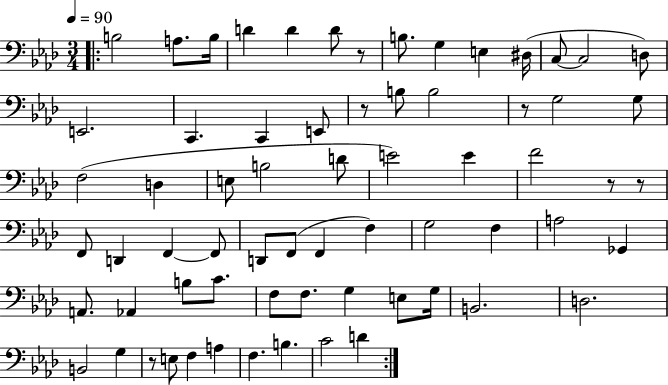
{
  \clef bass
  \numericTimeSignature
  \time 3/4
  \key aes \major
  \tempo 4 = 90
  \repeat volta 2 { \bar ".|:" b2 a8. b16 | d'4 d'4 d'8 r8 | b8. g4 e4 dis16( | c8~ c2 d8) | \break e,2. | c,4. c,4 e,8 | r8 b8 b2 | r8 g2 g8 | \break f2( d4 | e8 b2 d'8 | e'2) e'4 | f'2 r8 r8 | \break f,8 d,4 f,4~ f,8 | d,8 f,8( f,4 f4) | g2 f4 | a2 ges,4 | \break a,8. aes,4 b8 c'8. | f8 f8. g4 e8 g16 | b,2. | d2. | \break b,2 g4 | r8 e8 f4 a4 | f4. b4. | c'2 d'4 | \break }
}